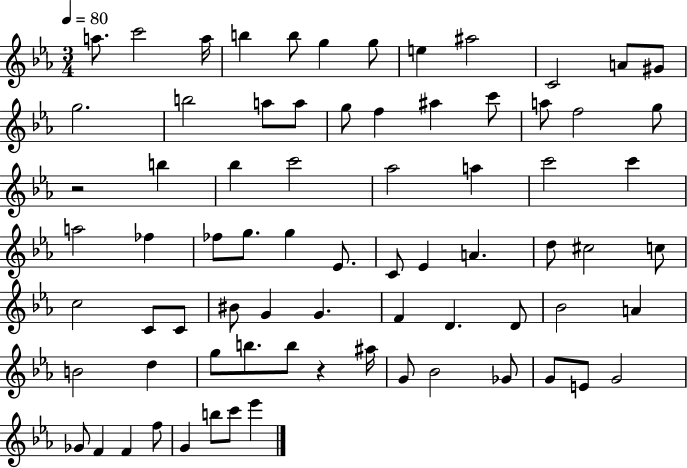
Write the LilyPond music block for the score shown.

{
  \clef treble
  \numericTimeSignature
  \time 3/4
  \key ees \major
  \tempo 4 = 80
  a''8. c'''2 a''16 | b''4 b''8 g''4 g''8 | e''4 ais''2 | c'2 a'8 gis'8 | \break g''2. | b''2 a''8 a''8 | g''8 f''4 ais''4 c'''8 | a''8 f''2 g''8 | \break r2 b''4 | bes''4 c'''2 | aes''2 a''4 | c'''2 c'''4 | \break a''2 fes''4 | fes''8 g''8. g''4 ees'8. | c'8 ees'4 a'4. | d''8 cis''2 c''8 | \break c''2 c'8 c'8 | bis'8 g'4 g'4. | f'4 d'4. d'8 | bes'2 a'4 | \break b'2 d''4 | g''8 b''8. b''8 r4 ais''16 | g'8 bes'2 ges'8 | g'8 e'8 g'2 | \break ges'8 f'4 f'4 f''8 | g'4 b''8 c'''8 ees'''4 | \bar "|."
}